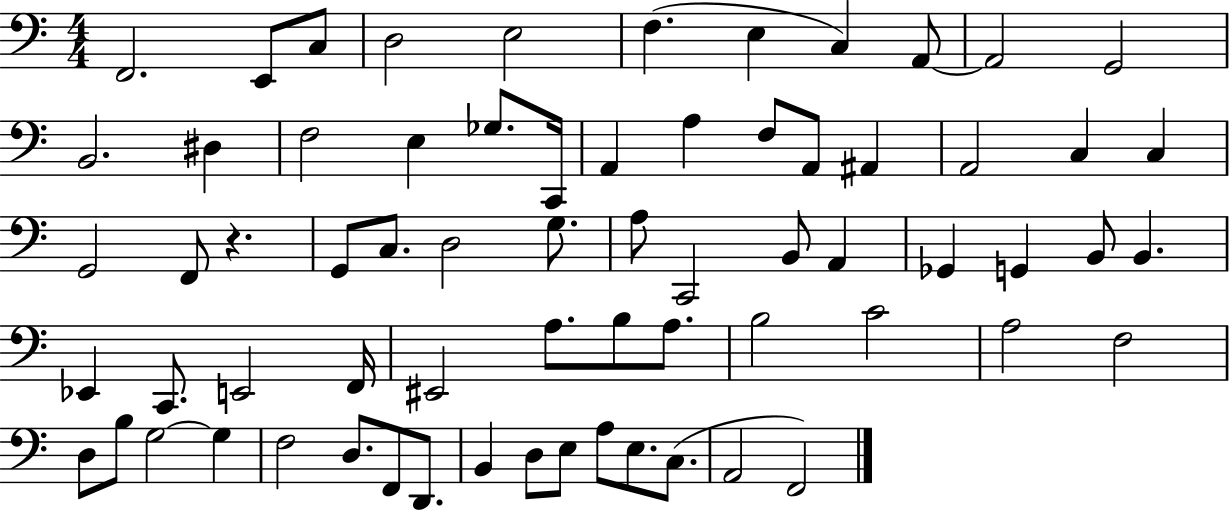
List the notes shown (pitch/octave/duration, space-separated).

F2/h. E2/e C3/e D3/h E3/h F3/q. E3/q C3/q A2/e A2/h G2/h B2/h. D#3/q F3/h E3/q Gb3/e. C2/s A2/q A3/q F3/e A2/e A#2/q A2/h C3/q C3/q G2/h F2/e R/q. G2/e C3/e. D3/h G3/e. A3/e C2/h B2/e A2/q Gb2/q G2/q B2/e B2/q. Eb2/q C2/e. E2/h F2/s E#2/h A3/e. B3/e A3/e. B3/h C4/h A3/h F3/h D3/e B3/e G3/h G3/q F3/h D3/e. F2/e D2/e. B2/q D3/e E3/e A3/e E3/e. C3/e. A2/h F2/h